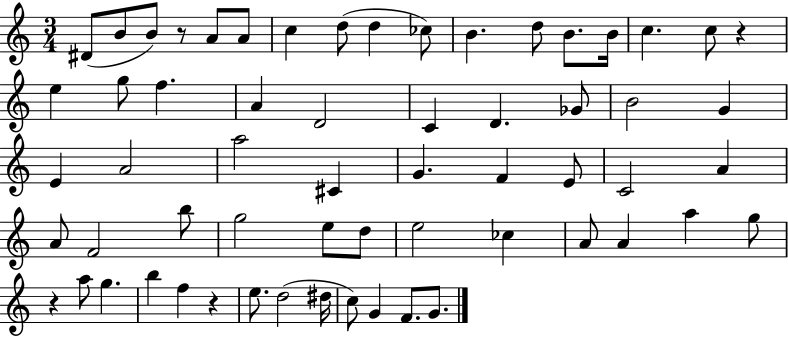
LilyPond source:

{
  \clef treble
  \numericTimeSignature
  \time 3/4
  \key c \major
  dis'8( b'8 b'8) r8 a'8 a'8 | c''4 d''8( d''4 ces''8) | b'4. d''8 b'8. b'16 | c''4. c''8 r4 | \break e''4 g''8 f''4. | a'4 d'2 | c'4 d'4. ges'8 | b'2 g'4 | \break e'4 a'2 | a''2 cis'4 | g'4. f'4 e'8 | c'2 a'4 | \break a'8 f'2 b''8 | g''2 e''8 d''8 | e''2 ces''4 | a'8 a'4 a''4 g''8 | \break r4 a''8 g''4. | b''4 f''4 r4 | e''8. d''2( dis''16 | c''8) g'4 f'8. g'8. | \break \bar "|."
}